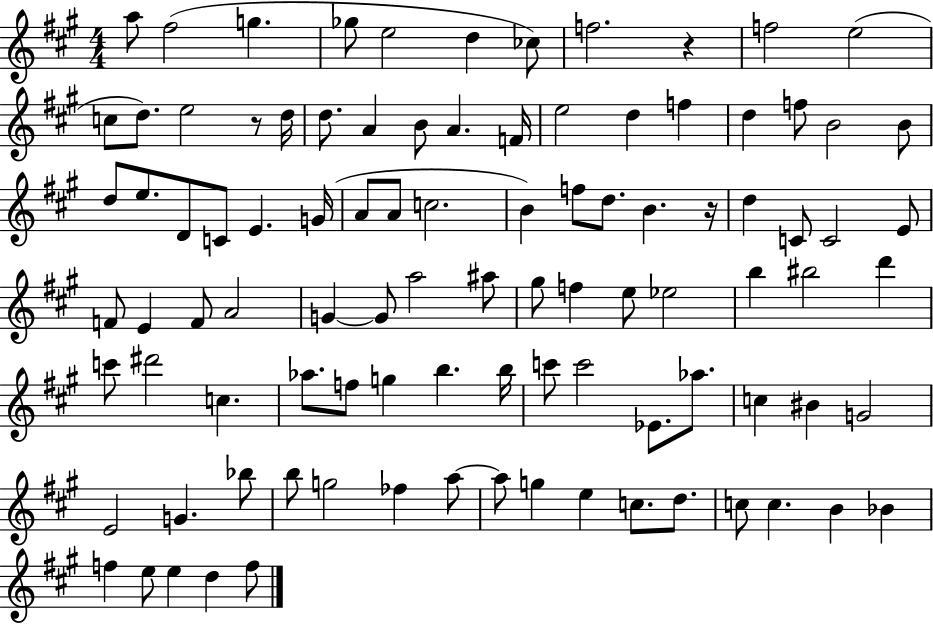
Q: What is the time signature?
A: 4/4